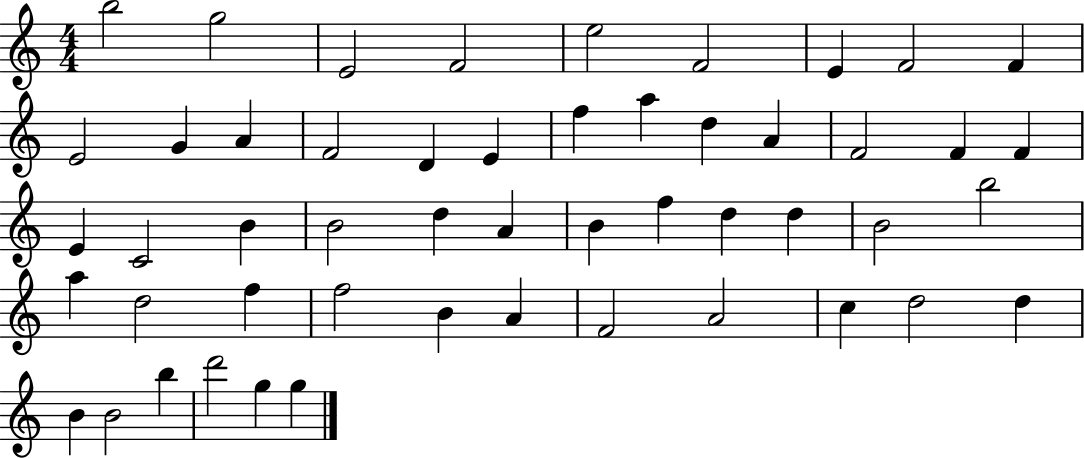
X:1
T:
M:4/4
L:1/8
K:C
b4 g4 | E4 F4 | e4 F4 | E2 F4 F2 |
E4 G2 A2 | F4 D2 E2 | f2 a2 d2 A2 | F4 F2 F2 |
E2 C4 B2 | B4 d2 A2 | B2 f2 d2 d2 | B4 b4 |
a2 d4 f2 | f4 B2 A2 | F4 A4 | c2 d4 d2 |
B2 B4 b2 | d'4 g2 g2 |]